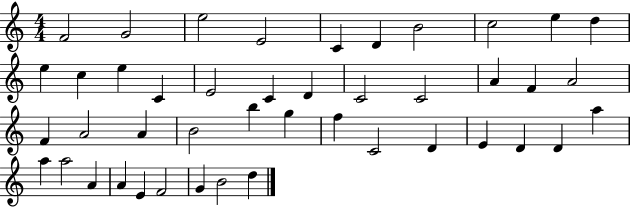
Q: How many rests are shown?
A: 0